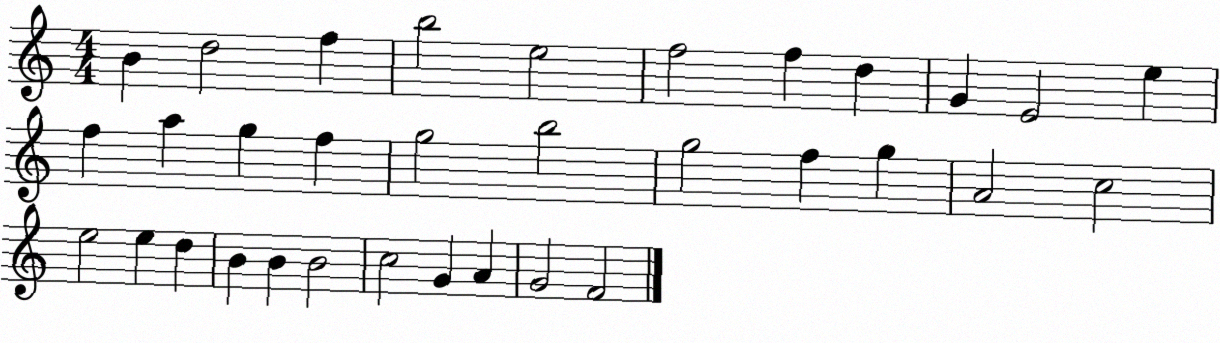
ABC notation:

X:1
T:
M:4/4
L:1/8
K:C
B2 d4 f2 | b4 e4 | f4 f2 d2 | G2 E4 e2 |
f2 a2 g2 f2 | g4 b4 | g4 f2 g2 | A4 c4 |
e4 e2 d2 | B2 B2 B4 | c4 G2 A2 | G4 F4 |]